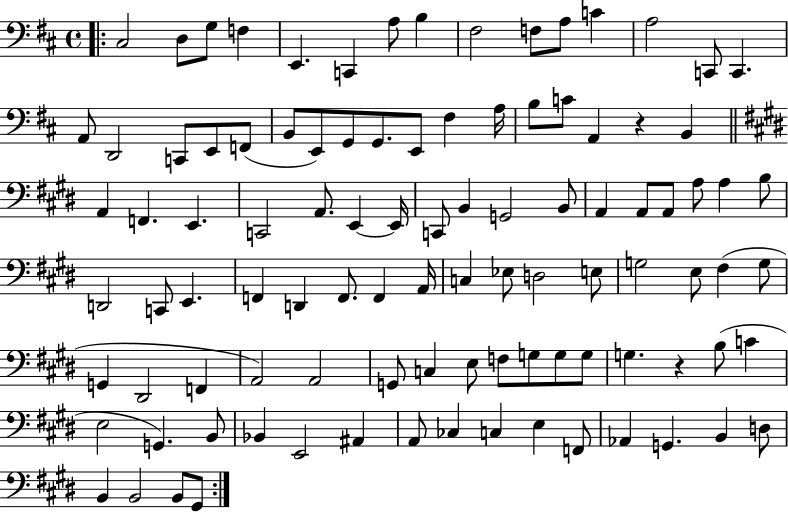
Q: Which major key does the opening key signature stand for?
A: D major